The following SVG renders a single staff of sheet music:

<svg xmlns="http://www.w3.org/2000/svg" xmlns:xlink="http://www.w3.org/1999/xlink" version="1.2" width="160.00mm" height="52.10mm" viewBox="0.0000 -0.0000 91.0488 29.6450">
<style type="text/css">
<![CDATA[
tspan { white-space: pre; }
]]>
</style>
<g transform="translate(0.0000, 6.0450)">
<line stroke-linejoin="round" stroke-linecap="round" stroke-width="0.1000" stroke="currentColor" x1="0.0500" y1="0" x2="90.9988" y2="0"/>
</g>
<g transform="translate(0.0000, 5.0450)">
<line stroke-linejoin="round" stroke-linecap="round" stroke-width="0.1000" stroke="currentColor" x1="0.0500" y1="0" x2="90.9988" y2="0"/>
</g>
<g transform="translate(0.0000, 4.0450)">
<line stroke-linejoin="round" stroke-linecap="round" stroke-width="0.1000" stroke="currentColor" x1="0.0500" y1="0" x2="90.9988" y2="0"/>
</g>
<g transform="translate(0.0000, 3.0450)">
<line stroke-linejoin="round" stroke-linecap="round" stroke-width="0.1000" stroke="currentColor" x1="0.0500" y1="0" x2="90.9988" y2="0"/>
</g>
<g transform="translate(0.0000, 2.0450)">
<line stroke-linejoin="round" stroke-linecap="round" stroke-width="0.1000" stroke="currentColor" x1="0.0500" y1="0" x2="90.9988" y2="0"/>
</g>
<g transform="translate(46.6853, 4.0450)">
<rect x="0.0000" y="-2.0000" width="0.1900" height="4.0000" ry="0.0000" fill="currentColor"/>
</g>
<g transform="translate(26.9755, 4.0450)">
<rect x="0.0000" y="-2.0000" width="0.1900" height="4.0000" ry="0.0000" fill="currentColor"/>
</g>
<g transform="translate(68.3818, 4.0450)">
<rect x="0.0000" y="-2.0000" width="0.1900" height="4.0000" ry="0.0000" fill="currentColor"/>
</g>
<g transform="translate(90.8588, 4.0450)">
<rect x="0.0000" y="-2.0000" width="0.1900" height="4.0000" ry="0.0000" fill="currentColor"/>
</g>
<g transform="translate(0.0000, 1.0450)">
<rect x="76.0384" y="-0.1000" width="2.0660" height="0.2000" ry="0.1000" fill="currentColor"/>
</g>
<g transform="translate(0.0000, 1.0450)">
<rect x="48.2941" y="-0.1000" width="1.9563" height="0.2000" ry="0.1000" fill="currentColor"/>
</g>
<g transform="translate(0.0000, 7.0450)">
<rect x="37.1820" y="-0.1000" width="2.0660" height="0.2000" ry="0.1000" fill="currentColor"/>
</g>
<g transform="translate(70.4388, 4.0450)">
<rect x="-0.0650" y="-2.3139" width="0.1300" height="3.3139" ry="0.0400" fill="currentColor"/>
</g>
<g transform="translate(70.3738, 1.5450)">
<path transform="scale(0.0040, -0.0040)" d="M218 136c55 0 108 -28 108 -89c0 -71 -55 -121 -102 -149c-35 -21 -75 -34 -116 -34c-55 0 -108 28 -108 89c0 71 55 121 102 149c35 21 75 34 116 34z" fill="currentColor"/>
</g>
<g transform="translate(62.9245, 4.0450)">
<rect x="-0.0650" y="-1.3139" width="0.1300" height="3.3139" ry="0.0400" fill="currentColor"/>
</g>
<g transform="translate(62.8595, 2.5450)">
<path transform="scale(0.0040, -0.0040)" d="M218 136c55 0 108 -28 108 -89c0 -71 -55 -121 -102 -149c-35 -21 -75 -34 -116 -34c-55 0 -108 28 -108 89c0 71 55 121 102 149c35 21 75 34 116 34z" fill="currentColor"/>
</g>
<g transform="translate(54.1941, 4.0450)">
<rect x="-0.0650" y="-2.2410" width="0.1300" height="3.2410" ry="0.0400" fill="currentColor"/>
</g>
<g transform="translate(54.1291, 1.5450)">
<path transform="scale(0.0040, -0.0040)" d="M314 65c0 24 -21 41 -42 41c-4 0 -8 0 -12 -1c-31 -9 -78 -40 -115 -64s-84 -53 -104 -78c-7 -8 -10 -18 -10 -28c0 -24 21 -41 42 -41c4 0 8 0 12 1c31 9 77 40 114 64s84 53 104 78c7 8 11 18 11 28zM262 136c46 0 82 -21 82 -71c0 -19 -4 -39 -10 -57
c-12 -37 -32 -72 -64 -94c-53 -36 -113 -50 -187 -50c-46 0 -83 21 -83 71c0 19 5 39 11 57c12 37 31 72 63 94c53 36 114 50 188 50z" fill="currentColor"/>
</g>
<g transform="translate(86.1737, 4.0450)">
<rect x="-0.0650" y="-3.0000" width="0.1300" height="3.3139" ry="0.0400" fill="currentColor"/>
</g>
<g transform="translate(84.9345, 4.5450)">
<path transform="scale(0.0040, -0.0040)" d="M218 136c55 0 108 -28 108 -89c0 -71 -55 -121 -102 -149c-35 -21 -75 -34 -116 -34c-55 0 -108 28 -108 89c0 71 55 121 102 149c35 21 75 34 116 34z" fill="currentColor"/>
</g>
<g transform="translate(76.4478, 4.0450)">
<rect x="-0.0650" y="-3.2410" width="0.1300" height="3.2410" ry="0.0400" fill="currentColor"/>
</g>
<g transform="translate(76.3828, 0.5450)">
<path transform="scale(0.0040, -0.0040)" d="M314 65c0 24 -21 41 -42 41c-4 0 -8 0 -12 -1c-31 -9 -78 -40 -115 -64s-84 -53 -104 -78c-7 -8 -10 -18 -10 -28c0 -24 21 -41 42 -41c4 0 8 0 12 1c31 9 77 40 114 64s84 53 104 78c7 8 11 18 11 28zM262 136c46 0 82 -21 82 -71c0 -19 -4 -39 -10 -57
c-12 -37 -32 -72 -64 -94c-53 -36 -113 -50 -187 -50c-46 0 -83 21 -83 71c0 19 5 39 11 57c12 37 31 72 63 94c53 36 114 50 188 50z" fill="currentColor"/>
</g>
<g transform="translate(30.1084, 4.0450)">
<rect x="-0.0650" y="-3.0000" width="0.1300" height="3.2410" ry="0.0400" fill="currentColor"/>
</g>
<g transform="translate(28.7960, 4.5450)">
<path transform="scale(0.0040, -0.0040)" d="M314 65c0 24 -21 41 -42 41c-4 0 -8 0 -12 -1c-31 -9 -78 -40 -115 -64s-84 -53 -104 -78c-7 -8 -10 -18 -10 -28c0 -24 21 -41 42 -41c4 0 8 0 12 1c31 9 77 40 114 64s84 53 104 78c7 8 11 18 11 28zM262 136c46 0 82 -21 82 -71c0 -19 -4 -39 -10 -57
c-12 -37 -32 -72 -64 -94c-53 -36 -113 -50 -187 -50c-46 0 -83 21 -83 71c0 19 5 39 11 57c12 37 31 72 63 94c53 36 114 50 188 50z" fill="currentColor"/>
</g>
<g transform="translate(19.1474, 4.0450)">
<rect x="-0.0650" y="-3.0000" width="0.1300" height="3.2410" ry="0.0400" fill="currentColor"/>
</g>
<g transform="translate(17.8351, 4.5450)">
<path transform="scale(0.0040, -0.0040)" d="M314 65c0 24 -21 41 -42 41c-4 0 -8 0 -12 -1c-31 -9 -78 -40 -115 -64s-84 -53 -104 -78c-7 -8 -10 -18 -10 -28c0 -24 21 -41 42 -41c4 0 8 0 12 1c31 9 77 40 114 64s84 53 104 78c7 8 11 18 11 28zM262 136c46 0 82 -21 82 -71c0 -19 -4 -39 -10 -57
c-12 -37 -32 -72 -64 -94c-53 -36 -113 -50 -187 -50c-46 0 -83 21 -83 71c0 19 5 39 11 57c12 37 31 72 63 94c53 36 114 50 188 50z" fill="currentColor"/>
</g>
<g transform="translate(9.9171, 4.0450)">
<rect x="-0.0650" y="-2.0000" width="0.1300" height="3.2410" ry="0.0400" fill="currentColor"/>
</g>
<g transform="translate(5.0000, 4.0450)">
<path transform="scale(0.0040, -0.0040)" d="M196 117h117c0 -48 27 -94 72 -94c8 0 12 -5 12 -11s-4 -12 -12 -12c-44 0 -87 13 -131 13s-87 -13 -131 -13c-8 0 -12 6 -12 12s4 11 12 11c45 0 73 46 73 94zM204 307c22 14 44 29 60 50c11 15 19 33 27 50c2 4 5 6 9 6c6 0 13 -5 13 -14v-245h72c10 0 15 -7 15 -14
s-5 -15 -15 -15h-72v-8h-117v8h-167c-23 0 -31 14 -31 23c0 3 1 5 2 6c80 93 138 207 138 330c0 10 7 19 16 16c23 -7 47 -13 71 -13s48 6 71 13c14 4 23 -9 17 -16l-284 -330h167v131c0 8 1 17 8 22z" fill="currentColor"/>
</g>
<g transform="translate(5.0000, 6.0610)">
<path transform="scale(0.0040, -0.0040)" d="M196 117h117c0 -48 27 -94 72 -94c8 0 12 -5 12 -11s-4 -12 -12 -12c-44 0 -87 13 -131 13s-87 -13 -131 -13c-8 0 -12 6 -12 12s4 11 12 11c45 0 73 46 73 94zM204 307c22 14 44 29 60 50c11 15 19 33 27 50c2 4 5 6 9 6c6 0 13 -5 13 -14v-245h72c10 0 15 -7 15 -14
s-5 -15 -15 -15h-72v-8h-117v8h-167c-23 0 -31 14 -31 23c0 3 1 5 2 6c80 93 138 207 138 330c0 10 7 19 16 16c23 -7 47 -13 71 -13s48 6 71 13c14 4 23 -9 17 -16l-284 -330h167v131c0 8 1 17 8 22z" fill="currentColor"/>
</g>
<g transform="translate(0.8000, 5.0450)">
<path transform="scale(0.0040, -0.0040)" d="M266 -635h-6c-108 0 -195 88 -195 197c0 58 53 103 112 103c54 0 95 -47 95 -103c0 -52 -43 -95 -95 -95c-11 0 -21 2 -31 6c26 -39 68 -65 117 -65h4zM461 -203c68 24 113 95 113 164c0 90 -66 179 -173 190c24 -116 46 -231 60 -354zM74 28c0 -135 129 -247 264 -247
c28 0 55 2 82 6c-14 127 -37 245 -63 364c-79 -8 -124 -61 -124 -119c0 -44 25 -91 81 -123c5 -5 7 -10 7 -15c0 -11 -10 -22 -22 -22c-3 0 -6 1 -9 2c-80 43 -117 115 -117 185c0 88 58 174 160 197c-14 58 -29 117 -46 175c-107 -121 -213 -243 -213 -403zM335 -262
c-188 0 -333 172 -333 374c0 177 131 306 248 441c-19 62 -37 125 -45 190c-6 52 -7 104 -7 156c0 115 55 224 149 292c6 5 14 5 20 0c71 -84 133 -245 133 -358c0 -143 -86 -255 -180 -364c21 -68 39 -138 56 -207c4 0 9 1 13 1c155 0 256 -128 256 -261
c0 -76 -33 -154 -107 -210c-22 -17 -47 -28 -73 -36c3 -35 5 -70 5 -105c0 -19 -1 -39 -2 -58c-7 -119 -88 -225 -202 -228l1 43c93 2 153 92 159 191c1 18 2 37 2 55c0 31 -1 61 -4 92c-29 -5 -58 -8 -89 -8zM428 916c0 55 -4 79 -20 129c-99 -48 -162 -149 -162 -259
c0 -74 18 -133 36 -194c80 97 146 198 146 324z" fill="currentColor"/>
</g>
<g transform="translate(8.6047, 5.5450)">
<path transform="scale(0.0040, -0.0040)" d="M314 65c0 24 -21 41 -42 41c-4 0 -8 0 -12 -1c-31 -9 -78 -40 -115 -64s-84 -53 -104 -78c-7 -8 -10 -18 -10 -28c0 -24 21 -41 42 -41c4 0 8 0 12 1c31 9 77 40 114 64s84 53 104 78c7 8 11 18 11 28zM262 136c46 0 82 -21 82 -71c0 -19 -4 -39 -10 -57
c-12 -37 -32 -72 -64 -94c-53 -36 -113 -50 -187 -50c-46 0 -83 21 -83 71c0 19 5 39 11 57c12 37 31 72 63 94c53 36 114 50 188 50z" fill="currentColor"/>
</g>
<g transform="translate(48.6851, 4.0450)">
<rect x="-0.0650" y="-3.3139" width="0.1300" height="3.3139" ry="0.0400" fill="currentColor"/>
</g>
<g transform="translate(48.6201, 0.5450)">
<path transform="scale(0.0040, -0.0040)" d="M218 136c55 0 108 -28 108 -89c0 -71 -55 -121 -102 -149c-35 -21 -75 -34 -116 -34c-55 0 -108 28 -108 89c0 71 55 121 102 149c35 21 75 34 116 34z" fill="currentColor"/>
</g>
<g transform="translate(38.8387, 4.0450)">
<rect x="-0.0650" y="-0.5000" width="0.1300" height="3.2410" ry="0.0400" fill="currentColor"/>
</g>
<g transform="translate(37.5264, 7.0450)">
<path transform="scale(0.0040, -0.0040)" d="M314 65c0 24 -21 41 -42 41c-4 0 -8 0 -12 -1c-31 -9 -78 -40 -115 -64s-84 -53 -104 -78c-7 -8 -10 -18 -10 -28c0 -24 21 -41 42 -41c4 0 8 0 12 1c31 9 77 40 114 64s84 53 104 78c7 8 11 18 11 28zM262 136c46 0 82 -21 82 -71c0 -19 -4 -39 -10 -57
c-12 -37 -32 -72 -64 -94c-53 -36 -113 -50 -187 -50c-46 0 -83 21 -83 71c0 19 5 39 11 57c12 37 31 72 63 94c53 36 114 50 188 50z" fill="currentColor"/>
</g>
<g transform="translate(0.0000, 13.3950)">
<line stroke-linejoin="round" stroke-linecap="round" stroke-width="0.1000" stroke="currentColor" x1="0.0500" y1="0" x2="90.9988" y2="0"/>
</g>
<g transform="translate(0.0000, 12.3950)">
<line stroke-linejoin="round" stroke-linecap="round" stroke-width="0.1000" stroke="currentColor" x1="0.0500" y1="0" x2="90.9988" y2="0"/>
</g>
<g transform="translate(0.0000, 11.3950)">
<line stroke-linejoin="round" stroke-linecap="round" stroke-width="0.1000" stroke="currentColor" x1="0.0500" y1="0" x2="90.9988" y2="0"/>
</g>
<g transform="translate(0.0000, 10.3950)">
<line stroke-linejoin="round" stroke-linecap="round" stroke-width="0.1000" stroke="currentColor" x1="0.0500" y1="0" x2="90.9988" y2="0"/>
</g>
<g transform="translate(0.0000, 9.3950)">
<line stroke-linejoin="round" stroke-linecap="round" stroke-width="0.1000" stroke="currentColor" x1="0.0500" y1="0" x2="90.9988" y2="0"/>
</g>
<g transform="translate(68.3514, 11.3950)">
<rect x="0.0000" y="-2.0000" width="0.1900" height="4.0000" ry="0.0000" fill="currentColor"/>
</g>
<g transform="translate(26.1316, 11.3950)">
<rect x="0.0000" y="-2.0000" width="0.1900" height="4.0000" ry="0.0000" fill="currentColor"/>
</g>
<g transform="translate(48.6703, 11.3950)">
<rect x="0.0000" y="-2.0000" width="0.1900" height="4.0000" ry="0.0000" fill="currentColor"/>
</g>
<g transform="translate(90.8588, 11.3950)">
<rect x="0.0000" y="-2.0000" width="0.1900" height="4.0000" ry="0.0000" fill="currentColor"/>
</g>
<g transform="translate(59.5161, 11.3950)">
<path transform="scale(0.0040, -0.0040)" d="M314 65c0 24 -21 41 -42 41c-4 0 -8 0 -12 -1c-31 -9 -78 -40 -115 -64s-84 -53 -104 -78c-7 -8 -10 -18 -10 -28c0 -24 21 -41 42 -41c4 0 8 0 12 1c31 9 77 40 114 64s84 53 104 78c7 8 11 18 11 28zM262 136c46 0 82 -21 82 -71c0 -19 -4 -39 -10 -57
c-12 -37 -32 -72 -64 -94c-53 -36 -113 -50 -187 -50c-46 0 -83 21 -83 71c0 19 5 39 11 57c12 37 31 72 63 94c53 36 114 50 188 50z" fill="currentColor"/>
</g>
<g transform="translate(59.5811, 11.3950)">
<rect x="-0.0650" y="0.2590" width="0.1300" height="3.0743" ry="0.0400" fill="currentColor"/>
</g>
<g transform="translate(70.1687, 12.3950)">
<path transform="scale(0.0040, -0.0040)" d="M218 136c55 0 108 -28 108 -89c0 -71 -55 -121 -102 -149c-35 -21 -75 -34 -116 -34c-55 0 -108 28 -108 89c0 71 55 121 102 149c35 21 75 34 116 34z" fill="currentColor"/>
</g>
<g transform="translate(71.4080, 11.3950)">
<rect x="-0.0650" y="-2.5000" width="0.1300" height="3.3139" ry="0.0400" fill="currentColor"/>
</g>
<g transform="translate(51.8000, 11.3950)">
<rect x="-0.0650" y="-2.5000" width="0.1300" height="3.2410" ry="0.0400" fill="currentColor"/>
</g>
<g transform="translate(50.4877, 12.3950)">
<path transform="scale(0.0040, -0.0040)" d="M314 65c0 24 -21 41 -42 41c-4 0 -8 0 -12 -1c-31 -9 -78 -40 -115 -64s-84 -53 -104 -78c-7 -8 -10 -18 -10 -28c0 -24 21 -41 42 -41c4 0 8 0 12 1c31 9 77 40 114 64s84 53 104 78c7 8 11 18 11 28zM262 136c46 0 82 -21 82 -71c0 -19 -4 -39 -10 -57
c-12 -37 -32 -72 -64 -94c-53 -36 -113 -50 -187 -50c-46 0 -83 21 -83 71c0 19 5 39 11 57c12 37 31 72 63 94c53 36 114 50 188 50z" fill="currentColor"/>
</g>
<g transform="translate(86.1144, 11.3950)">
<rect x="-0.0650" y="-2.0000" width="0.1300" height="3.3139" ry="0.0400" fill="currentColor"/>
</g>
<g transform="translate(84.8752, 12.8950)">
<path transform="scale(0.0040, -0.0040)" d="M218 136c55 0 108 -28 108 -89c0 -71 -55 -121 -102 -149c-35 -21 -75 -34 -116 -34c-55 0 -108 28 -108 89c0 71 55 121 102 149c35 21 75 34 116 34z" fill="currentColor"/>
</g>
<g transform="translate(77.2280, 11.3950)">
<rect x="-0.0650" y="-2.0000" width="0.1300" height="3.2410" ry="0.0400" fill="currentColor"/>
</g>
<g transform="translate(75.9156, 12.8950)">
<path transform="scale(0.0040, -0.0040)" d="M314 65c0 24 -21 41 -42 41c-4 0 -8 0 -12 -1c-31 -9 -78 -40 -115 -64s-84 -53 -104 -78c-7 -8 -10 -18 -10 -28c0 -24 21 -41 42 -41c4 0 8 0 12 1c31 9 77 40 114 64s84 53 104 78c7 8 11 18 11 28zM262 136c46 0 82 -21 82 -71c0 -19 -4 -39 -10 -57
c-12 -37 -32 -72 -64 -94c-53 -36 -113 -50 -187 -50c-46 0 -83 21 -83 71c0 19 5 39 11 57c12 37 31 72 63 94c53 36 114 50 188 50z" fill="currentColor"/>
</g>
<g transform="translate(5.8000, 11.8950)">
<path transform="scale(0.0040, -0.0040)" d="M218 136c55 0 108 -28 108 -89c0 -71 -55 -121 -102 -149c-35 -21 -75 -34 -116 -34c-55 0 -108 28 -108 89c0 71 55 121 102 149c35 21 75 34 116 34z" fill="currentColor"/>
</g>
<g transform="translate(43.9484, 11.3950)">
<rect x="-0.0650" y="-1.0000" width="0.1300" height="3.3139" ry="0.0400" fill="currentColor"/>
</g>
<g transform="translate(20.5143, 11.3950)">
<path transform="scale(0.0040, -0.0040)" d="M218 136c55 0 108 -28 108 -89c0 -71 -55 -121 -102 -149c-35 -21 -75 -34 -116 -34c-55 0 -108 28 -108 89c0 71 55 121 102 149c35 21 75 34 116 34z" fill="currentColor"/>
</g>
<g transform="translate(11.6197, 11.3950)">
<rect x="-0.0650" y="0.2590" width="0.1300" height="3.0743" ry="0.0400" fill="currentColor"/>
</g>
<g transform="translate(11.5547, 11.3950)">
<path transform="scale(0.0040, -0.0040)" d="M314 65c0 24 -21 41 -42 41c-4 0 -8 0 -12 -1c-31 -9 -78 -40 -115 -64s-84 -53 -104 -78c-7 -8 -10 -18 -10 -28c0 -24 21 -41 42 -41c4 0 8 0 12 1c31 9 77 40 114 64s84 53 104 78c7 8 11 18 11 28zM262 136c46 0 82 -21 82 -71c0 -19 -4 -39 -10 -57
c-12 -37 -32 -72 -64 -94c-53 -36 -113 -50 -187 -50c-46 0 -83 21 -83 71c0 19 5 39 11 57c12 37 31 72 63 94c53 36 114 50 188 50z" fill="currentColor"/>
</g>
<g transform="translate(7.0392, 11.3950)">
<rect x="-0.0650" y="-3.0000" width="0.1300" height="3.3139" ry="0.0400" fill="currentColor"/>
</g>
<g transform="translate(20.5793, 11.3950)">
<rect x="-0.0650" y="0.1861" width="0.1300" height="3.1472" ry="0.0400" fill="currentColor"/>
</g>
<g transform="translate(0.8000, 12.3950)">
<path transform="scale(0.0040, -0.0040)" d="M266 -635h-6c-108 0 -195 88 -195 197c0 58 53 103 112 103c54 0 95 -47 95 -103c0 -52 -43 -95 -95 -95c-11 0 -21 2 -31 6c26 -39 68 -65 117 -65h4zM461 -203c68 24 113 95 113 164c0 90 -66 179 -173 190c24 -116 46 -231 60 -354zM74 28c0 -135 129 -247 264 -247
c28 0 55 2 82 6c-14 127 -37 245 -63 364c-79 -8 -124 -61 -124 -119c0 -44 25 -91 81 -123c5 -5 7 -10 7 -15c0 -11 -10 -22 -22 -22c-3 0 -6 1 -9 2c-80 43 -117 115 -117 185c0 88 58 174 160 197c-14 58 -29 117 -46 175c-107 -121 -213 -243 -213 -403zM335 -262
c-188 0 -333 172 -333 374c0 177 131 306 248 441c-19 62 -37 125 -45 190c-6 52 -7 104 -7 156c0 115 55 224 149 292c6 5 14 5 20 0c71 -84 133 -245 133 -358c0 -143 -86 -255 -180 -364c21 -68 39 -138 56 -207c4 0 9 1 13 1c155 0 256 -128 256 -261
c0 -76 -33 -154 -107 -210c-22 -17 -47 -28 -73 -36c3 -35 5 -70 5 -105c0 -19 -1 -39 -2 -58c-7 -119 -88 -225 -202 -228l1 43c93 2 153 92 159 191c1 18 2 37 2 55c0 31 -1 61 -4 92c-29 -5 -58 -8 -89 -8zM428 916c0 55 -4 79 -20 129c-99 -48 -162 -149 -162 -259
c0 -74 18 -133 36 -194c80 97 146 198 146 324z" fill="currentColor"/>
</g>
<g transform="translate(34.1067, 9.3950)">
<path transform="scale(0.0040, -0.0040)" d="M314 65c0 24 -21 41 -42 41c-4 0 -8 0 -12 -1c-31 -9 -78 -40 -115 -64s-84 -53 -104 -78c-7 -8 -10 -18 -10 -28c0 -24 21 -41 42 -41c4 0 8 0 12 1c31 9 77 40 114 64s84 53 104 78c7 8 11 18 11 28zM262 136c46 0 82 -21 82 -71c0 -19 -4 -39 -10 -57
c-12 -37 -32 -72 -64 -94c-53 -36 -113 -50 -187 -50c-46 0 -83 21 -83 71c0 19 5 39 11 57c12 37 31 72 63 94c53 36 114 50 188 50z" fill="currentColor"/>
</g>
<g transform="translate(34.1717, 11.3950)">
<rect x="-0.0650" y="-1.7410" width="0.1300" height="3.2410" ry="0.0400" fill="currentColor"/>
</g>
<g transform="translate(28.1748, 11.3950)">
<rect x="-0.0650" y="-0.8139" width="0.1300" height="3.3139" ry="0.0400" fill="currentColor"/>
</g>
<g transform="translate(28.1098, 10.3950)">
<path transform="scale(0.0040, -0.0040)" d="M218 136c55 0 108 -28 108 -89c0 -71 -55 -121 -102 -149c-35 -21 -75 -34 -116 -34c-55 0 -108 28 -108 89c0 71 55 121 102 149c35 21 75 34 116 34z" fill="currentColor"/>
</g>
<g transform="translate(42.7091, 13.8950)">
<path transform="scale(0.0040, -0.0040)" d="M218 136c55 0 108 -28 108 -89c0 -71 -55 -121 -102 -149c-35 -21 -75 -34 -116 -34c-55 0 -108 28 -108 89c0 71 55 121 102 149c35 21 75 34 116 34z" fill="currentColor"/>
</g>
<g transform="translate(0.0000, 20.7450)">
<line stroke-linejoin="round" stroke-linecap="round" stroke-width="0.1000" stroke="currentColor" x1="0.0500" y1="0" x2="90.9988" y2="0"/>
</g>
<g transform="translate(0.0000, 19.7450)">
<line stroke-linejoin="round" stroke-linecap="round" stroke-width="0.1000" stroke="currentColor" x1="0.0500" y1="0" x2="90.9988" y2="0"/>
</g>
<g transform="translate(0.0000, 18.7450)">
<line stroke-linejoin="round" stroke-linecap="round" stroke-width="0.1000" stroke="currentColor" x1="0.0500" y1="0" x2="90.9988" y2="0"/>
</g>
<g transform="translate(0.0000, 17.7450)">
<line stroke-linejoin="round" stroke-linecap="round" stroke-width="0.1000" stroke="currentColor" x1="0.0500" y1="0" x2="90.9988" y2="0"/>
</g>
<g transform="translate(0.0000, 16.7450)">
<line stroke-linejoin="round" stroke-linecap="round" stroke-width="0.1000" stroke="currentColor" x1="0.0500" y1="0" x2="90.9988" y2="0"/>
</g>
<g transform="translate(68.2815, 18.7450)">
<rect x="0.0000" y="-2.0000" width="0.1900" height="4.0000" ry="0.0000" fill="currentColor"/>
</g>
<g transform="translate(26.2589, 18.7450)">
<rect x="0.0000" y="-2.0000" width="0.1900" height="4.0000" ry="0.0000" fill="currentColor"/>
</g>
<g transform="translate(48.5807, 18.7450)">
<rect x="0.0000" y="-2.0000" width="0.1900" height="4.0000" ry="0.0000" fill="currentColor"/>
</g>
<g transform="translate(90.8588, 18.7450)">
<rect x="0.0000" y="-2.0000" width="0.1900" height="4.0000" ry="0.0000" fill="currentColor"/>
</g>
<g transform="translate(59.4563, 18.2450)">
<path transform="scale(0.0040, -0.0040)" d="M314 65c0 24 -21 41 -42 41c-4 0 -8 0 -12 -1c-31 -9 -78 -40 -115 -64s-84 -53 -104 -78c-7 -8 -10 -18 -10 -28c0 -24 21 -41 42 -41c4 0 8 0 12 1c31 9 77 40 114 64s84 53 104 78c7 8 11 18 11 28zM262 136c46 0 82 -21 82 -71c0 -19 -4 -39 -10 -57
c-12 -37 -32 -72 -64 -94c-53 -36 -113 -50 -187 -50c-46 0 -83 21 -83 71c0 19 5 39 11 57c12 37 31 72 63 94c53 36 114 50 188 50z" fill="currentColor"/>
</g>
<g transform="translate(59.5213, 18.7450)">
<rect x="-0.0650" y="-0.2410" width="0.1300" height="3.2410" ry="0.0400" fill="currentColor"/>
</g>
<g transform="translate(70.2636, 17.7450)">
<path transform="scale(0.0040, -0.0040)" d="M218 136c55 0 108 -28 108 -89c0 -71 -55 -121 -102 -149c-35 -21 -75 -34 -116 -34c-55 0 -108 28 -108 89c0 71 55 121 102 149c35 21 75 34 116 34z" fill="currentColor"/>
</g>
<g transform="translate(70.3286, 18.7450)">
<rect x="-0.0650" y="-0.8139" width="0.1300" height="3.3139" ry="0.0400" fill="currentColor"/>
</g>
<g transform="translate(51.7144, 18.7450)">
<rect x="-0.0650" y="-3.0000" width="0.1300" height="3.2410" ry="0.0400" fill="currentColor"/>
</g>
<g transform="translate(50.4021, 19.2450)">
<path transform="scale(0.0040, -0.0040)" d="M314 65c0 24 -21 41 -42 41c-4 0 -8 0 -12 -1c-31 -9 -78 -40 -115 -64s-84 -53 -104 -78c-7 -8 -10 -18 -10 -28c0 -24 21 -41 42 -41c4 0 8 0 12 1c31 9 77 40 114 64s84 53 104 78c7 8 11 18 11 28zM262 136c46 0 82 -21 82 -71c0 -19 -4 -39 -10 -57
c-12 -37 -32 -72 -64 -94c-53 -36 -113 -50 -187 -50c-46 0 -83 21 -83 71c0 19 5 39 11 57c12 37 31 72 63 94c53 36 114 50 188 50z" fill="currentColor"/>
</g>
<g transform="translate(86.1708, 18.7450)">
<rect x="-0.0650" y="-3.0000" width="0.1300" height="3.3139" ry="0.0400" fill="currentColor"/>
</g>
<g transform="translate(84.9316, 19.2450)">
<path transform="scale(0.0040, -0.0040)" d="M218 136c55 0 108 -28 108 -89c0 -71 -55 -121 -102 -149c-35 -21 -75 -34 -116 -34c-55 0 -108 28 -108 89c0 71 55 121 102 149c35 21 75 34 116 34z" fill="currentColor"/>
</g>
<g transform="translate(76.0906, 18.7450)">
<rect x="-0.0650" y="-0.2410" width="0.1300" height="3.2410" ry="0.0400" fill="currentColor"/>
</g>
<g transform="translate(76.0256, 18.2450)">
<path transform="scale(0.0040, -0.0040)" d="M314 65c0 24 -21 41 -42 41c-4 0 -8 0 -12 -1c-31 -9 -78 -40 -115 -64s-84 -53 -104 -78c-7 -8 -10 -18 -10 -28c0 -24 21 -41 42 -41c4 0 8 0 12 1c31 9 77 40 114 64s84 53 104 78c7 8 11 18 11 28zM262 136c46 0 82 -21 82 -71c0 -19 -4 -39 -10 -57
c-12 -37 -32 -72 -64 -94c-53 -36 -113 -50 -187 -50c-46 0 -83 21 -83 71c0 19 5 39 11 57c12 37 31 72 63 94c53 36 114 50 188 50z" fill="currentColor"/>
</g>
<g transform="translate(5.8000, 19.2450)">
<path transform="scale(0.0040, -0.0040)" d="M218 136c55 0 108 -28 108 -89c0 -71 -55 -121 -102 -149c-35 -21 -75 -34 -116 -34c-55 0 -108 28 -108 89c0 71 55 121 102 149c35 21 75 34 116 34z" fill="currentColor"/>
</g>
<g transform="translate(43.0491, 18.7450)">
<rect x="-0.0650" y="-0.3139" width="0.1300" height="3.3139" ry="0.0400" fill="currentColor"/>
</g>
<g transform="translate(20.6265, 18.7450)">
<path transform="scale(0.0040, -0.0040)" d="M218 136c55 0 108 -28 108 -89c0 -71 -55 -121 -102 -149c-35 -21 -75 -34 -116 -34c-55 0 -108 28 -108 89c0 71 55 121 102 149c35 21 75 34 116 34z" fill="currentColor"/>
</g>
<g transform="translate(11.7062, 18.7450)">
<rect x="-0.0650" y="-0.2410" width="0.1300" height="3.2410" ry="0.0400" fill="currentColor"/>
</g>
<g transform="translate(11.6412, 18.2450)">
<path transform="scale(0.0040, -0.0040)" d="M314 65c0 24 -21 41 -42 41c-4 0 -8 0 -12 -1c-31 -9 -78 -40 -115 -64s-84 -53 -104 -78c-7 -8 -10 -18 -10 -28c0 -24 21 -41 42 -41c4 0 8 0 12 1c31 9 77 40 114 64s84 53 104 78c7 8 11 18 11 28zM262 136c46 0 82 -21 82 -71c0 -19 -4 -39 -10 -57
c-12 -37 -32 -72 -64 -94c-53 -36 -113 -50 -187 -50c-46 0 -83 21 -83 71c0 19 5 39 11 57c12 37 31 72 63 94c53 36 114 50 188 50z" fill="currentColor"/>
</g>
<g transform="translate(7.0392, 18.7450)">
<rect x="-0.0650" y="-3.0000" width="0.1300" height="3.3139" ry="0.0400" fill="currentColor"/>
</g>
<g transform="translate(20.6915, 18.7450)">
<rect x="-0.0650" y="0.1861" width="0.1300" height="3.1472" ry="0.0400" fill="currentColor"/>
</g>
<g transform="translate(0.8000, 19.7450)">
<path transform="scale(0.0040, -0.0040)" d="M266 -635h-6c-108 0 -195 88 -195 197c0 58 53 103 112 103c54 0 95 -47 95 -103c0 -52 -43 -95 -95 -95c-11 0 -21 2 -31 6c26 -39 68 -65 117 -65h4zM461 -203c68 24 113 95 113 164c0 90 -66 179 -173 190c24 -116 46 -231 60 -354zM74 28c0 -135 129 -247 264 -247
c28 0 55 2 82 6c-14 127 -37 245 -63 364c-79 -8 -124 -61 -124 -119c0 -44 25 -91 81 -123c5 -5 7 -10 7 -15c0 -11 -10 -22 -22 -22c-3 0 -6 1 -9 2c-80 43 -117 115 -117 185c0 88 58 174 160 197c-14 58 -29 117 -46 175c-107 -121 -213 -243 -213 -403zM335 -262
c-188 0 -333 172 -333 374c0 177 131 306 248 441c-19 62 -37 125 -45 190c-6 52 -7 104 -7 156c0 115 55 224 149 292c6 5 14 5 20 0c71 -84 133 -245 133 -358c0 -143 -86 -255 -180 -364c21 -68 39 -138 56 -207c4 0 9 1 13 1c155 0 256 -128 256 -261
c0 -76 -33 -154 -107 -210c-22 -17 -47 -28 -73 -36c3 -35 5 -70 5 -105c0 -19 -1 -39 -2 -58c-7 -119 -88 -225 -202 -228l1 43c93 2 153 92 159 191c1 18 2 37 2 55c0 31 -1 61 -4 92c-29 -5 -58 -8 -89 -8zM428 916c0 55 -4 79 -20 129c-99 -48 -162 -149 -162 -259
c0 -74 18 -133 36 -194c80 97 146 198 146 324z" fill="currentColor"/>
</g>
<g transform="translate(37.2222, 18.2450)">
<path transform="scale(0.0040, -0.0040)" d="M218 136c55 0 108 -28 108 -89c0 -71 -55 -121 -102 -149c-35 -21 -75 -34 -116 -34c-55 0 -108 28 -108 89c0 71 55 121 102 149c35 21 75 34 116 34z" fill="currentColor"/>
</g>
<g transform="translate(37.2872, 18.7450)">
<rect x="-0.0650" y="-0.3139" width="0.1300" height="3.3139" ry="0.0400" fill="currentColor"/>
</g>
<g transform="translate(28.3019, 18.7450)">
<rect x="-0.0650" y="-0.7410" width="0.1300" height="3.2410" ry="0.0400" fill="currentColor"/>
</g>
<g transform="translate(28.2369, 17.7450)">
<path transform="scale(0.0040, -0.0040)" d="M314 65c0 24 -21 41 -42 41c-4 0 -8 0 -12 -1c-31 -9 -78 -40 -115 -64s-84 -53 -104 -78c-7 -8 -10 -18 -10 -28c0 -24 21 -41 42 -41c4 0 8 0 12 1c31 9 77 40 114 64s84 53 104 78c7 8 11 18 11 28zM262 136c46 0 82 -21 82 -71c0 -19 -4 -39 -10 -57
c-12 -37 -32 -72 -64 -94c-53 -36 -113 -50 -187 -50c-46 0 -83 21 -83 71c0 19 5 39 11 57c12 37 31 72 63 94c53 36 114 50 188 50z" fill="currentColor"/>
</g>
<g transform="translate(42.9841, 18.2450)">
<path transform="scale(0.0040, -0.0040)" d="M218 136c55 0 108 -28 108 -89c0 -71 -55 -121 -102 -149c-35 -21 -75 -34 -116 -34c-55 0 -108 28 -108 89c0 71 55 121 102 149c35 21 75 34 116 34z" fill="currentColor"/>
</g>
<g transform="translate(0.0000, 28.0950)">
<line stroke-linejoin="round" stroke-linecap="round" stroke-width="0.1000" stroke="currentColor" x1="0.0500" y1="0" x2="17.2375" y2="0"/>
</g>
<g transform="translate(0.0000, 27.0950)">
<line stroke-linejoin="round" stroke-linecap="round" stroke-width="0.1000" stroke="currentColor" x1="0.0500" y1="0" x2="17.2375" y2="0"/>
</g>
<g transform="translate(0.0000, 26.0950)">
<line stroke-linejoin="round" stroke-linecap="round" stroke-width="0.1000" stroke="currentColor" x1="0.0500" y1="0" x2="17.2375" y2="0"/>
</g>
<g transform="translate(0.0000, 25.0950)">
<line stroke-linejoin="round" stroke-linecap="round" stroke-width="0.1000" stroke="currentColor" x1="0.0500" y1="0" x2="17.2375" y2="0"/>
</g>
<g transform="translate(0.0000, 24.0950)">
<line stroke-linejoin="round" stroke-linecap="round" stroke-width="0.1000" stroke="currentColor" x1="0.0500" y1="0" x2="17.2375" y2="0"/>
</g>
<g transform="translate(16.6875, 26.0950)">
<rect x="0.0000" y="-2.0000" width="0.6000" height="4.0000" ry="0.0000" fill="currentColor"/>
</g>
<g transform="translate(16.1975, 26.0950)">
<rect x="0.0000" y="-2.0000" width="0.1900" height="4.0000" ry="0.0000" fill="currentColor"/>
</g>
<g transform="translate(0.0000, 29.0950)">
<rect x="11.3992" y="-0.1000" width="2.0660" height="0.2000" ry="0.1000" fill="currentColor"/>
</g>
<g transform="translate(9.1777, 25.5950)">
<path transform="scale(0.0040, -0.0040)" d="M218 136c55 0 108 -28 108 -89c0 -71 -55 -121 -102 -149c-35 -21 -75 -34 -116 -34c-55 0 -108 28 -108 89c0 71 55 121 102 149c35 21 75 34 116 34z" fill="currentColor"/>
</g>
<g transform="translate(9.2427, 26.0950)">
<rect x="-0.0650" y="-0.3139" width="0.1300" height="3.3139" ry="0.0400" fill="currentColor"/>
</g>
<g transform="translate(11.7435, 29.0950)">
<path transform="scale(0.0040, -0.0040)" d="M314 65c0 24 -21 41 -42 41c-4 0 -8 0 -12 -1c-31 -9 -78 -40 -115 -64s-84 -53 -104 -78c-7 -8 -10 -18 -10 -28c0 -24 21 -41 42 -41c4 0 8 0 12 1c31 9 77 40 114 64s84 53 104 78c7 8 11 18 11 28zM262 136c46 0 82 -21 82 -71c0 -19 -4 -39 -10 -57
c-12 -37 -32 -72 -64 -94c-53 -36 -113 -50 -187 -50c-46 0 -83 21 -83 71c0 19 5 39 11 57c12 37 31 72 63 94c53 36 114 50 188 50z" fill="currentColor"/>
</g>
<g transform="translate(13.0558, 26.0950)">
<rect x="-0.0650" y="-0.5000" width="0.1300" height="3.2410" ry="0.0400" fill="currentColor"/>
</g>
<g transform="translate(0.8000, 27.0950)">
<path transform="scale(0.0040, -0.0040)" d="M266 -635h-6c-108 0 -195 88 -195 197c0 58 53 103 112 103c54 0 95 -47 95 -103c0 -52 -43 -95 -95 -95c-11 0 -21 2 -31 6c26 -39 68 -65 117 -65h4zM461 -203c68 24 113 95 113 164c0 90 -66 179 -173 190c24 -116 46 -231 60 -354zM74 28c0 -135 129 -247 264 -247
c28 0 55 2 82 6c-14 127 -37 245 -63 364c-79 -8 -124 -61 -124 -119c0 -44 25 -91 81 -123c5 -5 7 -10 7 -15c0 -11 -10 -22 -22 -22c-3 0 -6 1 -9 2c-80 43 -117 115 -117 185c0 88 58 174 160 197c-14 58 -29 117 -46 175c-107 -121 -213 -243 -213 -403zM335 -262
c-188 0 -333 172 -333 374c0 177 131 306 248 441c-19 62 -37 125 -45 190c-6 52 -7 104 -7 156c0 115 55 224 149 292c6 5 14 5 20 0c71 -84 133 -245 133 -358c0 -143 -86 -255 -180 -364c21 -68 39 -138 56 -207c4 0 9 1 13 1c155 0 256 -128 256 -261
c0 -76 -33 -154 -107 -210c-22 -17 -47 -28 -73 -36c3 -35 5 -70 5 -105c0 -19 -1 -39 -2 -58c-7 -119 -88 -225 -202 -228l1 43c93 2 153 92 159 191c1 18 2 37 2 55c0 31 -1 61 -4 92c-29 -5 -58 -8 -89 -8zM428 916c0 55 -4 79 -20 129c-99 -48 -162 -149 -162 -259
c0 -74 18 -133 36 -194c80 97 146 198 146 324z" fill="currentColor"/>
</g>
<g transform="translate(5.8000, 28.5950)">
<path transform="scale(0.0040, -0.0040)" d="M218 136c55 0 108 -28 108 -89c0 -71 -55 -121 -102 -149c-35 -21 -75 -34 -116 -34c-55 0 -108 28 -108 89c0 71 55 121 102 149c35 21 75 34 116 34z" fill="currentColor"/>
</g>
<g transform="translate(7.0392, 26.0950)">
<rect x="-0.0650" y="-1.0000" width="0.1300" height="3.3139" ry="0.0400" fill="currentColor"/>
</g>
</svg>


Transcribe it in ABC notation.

X:1
T:
M:4/4
L:1/8
K:C
F4 A4 | A4 C4 | b2 g4 e2 | g2 b4 A2 |
A2 B4 B2 | d2 f4 D2 | G4 B4 | G2 F4 F2 |
A2 c4 B2 | d4 c2 c2 | A4 c4 | d2 c4 A2 |
D2 c2 C4 |]